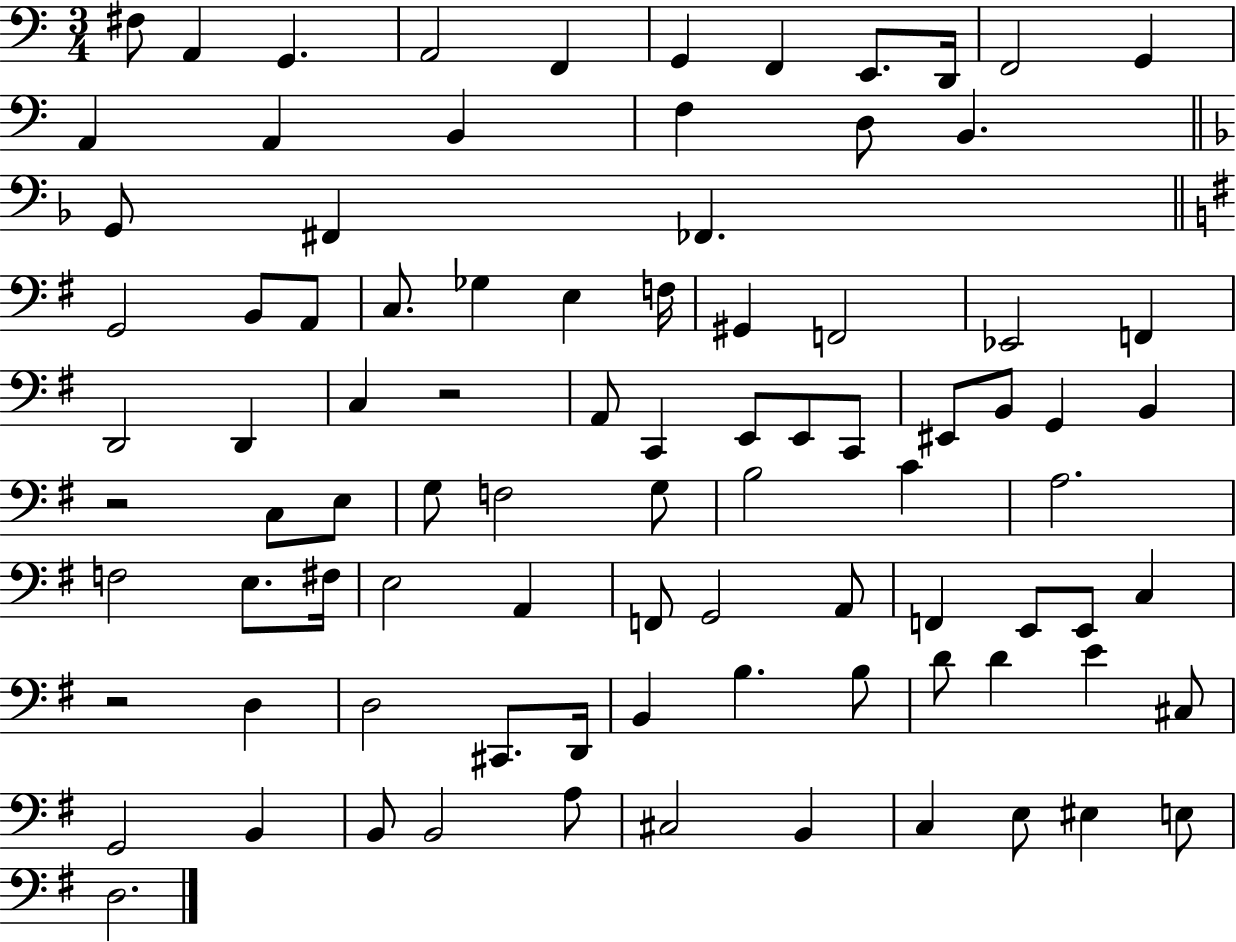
{
  \clef bass
  \numericTimeSignature
  \time 3/4
  \key c \major
  fis8 a,4 g,4. | a,2 f,4 | g,4 f,4 e,8. d,16 | f,2 g,4 | \break a,4 a,4 b,4 | f4 d8 b,4. | \bar "||" \break \key d \minor g,8 fis,4 fes,4. | \bar "||" \break \key g \major g,2 b,8 a,8 | c8. ges4 e4 f16 | gis,4 f,2 | ees,2 f,4 | \break d,2 d,4 | c4 r2 | a,8 c,4 e,8 e,8 c,8 | eis,8 b,8 g,4 b,4 | \break r2 c8 e8 | g8 f2 g8 | b2 c'4 | a2. | \break f2 e8. fis16 | e2 a,4 | f,8 g,2 a,8 | f,4 e,8 e,8 c4 | \break r2 d4 | d2 cis,8. d,16 | b,4 b4. b8 | d'8 d'4 e'4 cis8 | \break g,2 b,4 | b,8 b,2 a8 | cis2 b,4 | c4 e8 eis4 e8 | \break d2. | \bar "|."
}